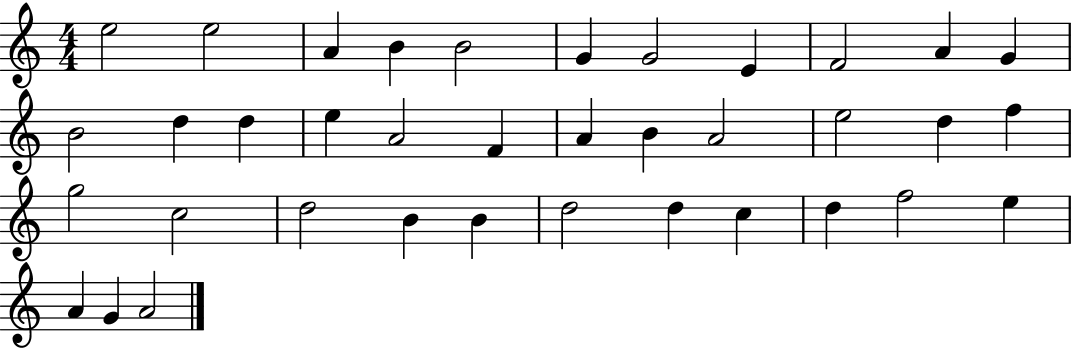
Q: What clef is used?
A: treble